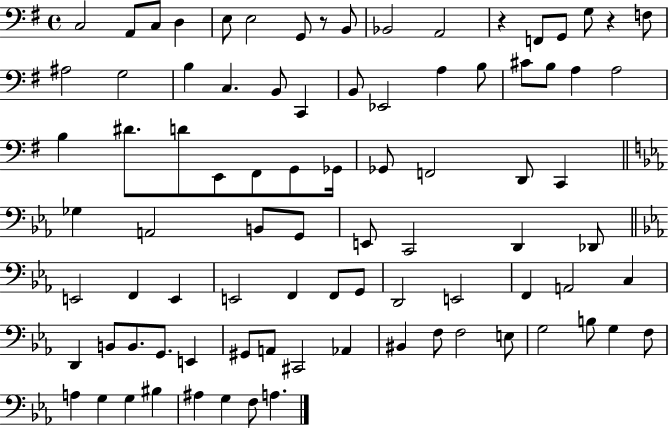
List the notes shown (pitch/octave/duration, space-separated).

C3/h A2/e C3/e D3/q E3/e E3/h G2/e R/e B2/e Bb2/h A2/h R/q F2/e G2/e G3/e R/q F3/e A#3/h G3/h B3/q C3/q. B2/e C2/q B2/e Eb2/h A3/q B3/e C#4/e B3/e A3/q A3/h B3/q D#4/e. D4/e E2/e F#2/e G2/e Gb2/s Gb2/e F2/h D2/e C2/q Gb3/q A2/h B2/e G2/e E2/e C2/h D2/q Db2/e E2/h F2/q E2/q E2/h F2/q F2/e G2/e D2/h E2/h F2/q A2/h C3/q D2/q B2/e B2/e. G2/e. E2/q G#2/e A2/e C#2/h Ab2/q B#2/q F3/e F3/h E3/e G3/h B3/e G3/q F3/e A3/q G3/q G3/q B#3/q A#3/q G3/q F3/e A3/q.